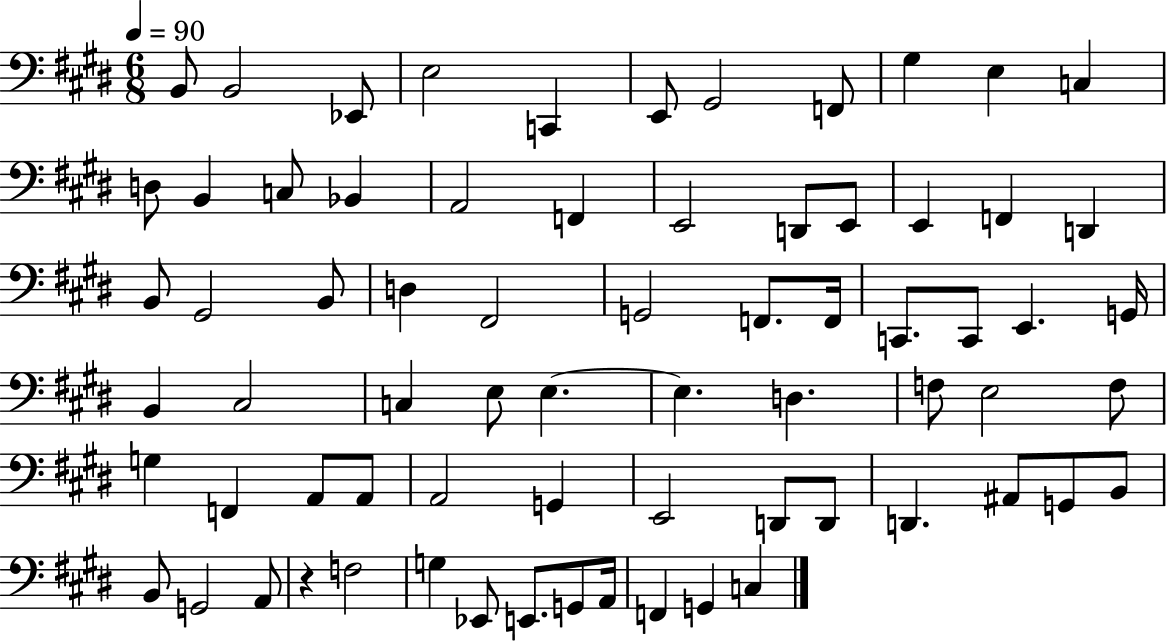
B2/e B2/h Eb2/e E3/h C2/q E2/e G#2/h F2/e G#3/q E3/q C3/q D3/e B2/q C3/e Bb2/q A2/h F2/q E2/h D2/e E2/e E2/q F2/q D2/q B2/e G#2/h B2/e D3/q F#2/h G2/h F2/e. F2/s C2/e. C2/e E2/q. G2/s B2/q C#3/h C3/q E3/e E3/q. E3/q. D3/q. F3/e E3/h F3/e G3/q F2/q A2/e A2/e A2/h G2/q E2/h D2/e D2/e D2/q. A#2/e G2/e B2/e B2/e G2/h A2/e R/q F3/h G3/q Eb2/e E2/e. G2/e A2/s F2/q G2/q C3/q